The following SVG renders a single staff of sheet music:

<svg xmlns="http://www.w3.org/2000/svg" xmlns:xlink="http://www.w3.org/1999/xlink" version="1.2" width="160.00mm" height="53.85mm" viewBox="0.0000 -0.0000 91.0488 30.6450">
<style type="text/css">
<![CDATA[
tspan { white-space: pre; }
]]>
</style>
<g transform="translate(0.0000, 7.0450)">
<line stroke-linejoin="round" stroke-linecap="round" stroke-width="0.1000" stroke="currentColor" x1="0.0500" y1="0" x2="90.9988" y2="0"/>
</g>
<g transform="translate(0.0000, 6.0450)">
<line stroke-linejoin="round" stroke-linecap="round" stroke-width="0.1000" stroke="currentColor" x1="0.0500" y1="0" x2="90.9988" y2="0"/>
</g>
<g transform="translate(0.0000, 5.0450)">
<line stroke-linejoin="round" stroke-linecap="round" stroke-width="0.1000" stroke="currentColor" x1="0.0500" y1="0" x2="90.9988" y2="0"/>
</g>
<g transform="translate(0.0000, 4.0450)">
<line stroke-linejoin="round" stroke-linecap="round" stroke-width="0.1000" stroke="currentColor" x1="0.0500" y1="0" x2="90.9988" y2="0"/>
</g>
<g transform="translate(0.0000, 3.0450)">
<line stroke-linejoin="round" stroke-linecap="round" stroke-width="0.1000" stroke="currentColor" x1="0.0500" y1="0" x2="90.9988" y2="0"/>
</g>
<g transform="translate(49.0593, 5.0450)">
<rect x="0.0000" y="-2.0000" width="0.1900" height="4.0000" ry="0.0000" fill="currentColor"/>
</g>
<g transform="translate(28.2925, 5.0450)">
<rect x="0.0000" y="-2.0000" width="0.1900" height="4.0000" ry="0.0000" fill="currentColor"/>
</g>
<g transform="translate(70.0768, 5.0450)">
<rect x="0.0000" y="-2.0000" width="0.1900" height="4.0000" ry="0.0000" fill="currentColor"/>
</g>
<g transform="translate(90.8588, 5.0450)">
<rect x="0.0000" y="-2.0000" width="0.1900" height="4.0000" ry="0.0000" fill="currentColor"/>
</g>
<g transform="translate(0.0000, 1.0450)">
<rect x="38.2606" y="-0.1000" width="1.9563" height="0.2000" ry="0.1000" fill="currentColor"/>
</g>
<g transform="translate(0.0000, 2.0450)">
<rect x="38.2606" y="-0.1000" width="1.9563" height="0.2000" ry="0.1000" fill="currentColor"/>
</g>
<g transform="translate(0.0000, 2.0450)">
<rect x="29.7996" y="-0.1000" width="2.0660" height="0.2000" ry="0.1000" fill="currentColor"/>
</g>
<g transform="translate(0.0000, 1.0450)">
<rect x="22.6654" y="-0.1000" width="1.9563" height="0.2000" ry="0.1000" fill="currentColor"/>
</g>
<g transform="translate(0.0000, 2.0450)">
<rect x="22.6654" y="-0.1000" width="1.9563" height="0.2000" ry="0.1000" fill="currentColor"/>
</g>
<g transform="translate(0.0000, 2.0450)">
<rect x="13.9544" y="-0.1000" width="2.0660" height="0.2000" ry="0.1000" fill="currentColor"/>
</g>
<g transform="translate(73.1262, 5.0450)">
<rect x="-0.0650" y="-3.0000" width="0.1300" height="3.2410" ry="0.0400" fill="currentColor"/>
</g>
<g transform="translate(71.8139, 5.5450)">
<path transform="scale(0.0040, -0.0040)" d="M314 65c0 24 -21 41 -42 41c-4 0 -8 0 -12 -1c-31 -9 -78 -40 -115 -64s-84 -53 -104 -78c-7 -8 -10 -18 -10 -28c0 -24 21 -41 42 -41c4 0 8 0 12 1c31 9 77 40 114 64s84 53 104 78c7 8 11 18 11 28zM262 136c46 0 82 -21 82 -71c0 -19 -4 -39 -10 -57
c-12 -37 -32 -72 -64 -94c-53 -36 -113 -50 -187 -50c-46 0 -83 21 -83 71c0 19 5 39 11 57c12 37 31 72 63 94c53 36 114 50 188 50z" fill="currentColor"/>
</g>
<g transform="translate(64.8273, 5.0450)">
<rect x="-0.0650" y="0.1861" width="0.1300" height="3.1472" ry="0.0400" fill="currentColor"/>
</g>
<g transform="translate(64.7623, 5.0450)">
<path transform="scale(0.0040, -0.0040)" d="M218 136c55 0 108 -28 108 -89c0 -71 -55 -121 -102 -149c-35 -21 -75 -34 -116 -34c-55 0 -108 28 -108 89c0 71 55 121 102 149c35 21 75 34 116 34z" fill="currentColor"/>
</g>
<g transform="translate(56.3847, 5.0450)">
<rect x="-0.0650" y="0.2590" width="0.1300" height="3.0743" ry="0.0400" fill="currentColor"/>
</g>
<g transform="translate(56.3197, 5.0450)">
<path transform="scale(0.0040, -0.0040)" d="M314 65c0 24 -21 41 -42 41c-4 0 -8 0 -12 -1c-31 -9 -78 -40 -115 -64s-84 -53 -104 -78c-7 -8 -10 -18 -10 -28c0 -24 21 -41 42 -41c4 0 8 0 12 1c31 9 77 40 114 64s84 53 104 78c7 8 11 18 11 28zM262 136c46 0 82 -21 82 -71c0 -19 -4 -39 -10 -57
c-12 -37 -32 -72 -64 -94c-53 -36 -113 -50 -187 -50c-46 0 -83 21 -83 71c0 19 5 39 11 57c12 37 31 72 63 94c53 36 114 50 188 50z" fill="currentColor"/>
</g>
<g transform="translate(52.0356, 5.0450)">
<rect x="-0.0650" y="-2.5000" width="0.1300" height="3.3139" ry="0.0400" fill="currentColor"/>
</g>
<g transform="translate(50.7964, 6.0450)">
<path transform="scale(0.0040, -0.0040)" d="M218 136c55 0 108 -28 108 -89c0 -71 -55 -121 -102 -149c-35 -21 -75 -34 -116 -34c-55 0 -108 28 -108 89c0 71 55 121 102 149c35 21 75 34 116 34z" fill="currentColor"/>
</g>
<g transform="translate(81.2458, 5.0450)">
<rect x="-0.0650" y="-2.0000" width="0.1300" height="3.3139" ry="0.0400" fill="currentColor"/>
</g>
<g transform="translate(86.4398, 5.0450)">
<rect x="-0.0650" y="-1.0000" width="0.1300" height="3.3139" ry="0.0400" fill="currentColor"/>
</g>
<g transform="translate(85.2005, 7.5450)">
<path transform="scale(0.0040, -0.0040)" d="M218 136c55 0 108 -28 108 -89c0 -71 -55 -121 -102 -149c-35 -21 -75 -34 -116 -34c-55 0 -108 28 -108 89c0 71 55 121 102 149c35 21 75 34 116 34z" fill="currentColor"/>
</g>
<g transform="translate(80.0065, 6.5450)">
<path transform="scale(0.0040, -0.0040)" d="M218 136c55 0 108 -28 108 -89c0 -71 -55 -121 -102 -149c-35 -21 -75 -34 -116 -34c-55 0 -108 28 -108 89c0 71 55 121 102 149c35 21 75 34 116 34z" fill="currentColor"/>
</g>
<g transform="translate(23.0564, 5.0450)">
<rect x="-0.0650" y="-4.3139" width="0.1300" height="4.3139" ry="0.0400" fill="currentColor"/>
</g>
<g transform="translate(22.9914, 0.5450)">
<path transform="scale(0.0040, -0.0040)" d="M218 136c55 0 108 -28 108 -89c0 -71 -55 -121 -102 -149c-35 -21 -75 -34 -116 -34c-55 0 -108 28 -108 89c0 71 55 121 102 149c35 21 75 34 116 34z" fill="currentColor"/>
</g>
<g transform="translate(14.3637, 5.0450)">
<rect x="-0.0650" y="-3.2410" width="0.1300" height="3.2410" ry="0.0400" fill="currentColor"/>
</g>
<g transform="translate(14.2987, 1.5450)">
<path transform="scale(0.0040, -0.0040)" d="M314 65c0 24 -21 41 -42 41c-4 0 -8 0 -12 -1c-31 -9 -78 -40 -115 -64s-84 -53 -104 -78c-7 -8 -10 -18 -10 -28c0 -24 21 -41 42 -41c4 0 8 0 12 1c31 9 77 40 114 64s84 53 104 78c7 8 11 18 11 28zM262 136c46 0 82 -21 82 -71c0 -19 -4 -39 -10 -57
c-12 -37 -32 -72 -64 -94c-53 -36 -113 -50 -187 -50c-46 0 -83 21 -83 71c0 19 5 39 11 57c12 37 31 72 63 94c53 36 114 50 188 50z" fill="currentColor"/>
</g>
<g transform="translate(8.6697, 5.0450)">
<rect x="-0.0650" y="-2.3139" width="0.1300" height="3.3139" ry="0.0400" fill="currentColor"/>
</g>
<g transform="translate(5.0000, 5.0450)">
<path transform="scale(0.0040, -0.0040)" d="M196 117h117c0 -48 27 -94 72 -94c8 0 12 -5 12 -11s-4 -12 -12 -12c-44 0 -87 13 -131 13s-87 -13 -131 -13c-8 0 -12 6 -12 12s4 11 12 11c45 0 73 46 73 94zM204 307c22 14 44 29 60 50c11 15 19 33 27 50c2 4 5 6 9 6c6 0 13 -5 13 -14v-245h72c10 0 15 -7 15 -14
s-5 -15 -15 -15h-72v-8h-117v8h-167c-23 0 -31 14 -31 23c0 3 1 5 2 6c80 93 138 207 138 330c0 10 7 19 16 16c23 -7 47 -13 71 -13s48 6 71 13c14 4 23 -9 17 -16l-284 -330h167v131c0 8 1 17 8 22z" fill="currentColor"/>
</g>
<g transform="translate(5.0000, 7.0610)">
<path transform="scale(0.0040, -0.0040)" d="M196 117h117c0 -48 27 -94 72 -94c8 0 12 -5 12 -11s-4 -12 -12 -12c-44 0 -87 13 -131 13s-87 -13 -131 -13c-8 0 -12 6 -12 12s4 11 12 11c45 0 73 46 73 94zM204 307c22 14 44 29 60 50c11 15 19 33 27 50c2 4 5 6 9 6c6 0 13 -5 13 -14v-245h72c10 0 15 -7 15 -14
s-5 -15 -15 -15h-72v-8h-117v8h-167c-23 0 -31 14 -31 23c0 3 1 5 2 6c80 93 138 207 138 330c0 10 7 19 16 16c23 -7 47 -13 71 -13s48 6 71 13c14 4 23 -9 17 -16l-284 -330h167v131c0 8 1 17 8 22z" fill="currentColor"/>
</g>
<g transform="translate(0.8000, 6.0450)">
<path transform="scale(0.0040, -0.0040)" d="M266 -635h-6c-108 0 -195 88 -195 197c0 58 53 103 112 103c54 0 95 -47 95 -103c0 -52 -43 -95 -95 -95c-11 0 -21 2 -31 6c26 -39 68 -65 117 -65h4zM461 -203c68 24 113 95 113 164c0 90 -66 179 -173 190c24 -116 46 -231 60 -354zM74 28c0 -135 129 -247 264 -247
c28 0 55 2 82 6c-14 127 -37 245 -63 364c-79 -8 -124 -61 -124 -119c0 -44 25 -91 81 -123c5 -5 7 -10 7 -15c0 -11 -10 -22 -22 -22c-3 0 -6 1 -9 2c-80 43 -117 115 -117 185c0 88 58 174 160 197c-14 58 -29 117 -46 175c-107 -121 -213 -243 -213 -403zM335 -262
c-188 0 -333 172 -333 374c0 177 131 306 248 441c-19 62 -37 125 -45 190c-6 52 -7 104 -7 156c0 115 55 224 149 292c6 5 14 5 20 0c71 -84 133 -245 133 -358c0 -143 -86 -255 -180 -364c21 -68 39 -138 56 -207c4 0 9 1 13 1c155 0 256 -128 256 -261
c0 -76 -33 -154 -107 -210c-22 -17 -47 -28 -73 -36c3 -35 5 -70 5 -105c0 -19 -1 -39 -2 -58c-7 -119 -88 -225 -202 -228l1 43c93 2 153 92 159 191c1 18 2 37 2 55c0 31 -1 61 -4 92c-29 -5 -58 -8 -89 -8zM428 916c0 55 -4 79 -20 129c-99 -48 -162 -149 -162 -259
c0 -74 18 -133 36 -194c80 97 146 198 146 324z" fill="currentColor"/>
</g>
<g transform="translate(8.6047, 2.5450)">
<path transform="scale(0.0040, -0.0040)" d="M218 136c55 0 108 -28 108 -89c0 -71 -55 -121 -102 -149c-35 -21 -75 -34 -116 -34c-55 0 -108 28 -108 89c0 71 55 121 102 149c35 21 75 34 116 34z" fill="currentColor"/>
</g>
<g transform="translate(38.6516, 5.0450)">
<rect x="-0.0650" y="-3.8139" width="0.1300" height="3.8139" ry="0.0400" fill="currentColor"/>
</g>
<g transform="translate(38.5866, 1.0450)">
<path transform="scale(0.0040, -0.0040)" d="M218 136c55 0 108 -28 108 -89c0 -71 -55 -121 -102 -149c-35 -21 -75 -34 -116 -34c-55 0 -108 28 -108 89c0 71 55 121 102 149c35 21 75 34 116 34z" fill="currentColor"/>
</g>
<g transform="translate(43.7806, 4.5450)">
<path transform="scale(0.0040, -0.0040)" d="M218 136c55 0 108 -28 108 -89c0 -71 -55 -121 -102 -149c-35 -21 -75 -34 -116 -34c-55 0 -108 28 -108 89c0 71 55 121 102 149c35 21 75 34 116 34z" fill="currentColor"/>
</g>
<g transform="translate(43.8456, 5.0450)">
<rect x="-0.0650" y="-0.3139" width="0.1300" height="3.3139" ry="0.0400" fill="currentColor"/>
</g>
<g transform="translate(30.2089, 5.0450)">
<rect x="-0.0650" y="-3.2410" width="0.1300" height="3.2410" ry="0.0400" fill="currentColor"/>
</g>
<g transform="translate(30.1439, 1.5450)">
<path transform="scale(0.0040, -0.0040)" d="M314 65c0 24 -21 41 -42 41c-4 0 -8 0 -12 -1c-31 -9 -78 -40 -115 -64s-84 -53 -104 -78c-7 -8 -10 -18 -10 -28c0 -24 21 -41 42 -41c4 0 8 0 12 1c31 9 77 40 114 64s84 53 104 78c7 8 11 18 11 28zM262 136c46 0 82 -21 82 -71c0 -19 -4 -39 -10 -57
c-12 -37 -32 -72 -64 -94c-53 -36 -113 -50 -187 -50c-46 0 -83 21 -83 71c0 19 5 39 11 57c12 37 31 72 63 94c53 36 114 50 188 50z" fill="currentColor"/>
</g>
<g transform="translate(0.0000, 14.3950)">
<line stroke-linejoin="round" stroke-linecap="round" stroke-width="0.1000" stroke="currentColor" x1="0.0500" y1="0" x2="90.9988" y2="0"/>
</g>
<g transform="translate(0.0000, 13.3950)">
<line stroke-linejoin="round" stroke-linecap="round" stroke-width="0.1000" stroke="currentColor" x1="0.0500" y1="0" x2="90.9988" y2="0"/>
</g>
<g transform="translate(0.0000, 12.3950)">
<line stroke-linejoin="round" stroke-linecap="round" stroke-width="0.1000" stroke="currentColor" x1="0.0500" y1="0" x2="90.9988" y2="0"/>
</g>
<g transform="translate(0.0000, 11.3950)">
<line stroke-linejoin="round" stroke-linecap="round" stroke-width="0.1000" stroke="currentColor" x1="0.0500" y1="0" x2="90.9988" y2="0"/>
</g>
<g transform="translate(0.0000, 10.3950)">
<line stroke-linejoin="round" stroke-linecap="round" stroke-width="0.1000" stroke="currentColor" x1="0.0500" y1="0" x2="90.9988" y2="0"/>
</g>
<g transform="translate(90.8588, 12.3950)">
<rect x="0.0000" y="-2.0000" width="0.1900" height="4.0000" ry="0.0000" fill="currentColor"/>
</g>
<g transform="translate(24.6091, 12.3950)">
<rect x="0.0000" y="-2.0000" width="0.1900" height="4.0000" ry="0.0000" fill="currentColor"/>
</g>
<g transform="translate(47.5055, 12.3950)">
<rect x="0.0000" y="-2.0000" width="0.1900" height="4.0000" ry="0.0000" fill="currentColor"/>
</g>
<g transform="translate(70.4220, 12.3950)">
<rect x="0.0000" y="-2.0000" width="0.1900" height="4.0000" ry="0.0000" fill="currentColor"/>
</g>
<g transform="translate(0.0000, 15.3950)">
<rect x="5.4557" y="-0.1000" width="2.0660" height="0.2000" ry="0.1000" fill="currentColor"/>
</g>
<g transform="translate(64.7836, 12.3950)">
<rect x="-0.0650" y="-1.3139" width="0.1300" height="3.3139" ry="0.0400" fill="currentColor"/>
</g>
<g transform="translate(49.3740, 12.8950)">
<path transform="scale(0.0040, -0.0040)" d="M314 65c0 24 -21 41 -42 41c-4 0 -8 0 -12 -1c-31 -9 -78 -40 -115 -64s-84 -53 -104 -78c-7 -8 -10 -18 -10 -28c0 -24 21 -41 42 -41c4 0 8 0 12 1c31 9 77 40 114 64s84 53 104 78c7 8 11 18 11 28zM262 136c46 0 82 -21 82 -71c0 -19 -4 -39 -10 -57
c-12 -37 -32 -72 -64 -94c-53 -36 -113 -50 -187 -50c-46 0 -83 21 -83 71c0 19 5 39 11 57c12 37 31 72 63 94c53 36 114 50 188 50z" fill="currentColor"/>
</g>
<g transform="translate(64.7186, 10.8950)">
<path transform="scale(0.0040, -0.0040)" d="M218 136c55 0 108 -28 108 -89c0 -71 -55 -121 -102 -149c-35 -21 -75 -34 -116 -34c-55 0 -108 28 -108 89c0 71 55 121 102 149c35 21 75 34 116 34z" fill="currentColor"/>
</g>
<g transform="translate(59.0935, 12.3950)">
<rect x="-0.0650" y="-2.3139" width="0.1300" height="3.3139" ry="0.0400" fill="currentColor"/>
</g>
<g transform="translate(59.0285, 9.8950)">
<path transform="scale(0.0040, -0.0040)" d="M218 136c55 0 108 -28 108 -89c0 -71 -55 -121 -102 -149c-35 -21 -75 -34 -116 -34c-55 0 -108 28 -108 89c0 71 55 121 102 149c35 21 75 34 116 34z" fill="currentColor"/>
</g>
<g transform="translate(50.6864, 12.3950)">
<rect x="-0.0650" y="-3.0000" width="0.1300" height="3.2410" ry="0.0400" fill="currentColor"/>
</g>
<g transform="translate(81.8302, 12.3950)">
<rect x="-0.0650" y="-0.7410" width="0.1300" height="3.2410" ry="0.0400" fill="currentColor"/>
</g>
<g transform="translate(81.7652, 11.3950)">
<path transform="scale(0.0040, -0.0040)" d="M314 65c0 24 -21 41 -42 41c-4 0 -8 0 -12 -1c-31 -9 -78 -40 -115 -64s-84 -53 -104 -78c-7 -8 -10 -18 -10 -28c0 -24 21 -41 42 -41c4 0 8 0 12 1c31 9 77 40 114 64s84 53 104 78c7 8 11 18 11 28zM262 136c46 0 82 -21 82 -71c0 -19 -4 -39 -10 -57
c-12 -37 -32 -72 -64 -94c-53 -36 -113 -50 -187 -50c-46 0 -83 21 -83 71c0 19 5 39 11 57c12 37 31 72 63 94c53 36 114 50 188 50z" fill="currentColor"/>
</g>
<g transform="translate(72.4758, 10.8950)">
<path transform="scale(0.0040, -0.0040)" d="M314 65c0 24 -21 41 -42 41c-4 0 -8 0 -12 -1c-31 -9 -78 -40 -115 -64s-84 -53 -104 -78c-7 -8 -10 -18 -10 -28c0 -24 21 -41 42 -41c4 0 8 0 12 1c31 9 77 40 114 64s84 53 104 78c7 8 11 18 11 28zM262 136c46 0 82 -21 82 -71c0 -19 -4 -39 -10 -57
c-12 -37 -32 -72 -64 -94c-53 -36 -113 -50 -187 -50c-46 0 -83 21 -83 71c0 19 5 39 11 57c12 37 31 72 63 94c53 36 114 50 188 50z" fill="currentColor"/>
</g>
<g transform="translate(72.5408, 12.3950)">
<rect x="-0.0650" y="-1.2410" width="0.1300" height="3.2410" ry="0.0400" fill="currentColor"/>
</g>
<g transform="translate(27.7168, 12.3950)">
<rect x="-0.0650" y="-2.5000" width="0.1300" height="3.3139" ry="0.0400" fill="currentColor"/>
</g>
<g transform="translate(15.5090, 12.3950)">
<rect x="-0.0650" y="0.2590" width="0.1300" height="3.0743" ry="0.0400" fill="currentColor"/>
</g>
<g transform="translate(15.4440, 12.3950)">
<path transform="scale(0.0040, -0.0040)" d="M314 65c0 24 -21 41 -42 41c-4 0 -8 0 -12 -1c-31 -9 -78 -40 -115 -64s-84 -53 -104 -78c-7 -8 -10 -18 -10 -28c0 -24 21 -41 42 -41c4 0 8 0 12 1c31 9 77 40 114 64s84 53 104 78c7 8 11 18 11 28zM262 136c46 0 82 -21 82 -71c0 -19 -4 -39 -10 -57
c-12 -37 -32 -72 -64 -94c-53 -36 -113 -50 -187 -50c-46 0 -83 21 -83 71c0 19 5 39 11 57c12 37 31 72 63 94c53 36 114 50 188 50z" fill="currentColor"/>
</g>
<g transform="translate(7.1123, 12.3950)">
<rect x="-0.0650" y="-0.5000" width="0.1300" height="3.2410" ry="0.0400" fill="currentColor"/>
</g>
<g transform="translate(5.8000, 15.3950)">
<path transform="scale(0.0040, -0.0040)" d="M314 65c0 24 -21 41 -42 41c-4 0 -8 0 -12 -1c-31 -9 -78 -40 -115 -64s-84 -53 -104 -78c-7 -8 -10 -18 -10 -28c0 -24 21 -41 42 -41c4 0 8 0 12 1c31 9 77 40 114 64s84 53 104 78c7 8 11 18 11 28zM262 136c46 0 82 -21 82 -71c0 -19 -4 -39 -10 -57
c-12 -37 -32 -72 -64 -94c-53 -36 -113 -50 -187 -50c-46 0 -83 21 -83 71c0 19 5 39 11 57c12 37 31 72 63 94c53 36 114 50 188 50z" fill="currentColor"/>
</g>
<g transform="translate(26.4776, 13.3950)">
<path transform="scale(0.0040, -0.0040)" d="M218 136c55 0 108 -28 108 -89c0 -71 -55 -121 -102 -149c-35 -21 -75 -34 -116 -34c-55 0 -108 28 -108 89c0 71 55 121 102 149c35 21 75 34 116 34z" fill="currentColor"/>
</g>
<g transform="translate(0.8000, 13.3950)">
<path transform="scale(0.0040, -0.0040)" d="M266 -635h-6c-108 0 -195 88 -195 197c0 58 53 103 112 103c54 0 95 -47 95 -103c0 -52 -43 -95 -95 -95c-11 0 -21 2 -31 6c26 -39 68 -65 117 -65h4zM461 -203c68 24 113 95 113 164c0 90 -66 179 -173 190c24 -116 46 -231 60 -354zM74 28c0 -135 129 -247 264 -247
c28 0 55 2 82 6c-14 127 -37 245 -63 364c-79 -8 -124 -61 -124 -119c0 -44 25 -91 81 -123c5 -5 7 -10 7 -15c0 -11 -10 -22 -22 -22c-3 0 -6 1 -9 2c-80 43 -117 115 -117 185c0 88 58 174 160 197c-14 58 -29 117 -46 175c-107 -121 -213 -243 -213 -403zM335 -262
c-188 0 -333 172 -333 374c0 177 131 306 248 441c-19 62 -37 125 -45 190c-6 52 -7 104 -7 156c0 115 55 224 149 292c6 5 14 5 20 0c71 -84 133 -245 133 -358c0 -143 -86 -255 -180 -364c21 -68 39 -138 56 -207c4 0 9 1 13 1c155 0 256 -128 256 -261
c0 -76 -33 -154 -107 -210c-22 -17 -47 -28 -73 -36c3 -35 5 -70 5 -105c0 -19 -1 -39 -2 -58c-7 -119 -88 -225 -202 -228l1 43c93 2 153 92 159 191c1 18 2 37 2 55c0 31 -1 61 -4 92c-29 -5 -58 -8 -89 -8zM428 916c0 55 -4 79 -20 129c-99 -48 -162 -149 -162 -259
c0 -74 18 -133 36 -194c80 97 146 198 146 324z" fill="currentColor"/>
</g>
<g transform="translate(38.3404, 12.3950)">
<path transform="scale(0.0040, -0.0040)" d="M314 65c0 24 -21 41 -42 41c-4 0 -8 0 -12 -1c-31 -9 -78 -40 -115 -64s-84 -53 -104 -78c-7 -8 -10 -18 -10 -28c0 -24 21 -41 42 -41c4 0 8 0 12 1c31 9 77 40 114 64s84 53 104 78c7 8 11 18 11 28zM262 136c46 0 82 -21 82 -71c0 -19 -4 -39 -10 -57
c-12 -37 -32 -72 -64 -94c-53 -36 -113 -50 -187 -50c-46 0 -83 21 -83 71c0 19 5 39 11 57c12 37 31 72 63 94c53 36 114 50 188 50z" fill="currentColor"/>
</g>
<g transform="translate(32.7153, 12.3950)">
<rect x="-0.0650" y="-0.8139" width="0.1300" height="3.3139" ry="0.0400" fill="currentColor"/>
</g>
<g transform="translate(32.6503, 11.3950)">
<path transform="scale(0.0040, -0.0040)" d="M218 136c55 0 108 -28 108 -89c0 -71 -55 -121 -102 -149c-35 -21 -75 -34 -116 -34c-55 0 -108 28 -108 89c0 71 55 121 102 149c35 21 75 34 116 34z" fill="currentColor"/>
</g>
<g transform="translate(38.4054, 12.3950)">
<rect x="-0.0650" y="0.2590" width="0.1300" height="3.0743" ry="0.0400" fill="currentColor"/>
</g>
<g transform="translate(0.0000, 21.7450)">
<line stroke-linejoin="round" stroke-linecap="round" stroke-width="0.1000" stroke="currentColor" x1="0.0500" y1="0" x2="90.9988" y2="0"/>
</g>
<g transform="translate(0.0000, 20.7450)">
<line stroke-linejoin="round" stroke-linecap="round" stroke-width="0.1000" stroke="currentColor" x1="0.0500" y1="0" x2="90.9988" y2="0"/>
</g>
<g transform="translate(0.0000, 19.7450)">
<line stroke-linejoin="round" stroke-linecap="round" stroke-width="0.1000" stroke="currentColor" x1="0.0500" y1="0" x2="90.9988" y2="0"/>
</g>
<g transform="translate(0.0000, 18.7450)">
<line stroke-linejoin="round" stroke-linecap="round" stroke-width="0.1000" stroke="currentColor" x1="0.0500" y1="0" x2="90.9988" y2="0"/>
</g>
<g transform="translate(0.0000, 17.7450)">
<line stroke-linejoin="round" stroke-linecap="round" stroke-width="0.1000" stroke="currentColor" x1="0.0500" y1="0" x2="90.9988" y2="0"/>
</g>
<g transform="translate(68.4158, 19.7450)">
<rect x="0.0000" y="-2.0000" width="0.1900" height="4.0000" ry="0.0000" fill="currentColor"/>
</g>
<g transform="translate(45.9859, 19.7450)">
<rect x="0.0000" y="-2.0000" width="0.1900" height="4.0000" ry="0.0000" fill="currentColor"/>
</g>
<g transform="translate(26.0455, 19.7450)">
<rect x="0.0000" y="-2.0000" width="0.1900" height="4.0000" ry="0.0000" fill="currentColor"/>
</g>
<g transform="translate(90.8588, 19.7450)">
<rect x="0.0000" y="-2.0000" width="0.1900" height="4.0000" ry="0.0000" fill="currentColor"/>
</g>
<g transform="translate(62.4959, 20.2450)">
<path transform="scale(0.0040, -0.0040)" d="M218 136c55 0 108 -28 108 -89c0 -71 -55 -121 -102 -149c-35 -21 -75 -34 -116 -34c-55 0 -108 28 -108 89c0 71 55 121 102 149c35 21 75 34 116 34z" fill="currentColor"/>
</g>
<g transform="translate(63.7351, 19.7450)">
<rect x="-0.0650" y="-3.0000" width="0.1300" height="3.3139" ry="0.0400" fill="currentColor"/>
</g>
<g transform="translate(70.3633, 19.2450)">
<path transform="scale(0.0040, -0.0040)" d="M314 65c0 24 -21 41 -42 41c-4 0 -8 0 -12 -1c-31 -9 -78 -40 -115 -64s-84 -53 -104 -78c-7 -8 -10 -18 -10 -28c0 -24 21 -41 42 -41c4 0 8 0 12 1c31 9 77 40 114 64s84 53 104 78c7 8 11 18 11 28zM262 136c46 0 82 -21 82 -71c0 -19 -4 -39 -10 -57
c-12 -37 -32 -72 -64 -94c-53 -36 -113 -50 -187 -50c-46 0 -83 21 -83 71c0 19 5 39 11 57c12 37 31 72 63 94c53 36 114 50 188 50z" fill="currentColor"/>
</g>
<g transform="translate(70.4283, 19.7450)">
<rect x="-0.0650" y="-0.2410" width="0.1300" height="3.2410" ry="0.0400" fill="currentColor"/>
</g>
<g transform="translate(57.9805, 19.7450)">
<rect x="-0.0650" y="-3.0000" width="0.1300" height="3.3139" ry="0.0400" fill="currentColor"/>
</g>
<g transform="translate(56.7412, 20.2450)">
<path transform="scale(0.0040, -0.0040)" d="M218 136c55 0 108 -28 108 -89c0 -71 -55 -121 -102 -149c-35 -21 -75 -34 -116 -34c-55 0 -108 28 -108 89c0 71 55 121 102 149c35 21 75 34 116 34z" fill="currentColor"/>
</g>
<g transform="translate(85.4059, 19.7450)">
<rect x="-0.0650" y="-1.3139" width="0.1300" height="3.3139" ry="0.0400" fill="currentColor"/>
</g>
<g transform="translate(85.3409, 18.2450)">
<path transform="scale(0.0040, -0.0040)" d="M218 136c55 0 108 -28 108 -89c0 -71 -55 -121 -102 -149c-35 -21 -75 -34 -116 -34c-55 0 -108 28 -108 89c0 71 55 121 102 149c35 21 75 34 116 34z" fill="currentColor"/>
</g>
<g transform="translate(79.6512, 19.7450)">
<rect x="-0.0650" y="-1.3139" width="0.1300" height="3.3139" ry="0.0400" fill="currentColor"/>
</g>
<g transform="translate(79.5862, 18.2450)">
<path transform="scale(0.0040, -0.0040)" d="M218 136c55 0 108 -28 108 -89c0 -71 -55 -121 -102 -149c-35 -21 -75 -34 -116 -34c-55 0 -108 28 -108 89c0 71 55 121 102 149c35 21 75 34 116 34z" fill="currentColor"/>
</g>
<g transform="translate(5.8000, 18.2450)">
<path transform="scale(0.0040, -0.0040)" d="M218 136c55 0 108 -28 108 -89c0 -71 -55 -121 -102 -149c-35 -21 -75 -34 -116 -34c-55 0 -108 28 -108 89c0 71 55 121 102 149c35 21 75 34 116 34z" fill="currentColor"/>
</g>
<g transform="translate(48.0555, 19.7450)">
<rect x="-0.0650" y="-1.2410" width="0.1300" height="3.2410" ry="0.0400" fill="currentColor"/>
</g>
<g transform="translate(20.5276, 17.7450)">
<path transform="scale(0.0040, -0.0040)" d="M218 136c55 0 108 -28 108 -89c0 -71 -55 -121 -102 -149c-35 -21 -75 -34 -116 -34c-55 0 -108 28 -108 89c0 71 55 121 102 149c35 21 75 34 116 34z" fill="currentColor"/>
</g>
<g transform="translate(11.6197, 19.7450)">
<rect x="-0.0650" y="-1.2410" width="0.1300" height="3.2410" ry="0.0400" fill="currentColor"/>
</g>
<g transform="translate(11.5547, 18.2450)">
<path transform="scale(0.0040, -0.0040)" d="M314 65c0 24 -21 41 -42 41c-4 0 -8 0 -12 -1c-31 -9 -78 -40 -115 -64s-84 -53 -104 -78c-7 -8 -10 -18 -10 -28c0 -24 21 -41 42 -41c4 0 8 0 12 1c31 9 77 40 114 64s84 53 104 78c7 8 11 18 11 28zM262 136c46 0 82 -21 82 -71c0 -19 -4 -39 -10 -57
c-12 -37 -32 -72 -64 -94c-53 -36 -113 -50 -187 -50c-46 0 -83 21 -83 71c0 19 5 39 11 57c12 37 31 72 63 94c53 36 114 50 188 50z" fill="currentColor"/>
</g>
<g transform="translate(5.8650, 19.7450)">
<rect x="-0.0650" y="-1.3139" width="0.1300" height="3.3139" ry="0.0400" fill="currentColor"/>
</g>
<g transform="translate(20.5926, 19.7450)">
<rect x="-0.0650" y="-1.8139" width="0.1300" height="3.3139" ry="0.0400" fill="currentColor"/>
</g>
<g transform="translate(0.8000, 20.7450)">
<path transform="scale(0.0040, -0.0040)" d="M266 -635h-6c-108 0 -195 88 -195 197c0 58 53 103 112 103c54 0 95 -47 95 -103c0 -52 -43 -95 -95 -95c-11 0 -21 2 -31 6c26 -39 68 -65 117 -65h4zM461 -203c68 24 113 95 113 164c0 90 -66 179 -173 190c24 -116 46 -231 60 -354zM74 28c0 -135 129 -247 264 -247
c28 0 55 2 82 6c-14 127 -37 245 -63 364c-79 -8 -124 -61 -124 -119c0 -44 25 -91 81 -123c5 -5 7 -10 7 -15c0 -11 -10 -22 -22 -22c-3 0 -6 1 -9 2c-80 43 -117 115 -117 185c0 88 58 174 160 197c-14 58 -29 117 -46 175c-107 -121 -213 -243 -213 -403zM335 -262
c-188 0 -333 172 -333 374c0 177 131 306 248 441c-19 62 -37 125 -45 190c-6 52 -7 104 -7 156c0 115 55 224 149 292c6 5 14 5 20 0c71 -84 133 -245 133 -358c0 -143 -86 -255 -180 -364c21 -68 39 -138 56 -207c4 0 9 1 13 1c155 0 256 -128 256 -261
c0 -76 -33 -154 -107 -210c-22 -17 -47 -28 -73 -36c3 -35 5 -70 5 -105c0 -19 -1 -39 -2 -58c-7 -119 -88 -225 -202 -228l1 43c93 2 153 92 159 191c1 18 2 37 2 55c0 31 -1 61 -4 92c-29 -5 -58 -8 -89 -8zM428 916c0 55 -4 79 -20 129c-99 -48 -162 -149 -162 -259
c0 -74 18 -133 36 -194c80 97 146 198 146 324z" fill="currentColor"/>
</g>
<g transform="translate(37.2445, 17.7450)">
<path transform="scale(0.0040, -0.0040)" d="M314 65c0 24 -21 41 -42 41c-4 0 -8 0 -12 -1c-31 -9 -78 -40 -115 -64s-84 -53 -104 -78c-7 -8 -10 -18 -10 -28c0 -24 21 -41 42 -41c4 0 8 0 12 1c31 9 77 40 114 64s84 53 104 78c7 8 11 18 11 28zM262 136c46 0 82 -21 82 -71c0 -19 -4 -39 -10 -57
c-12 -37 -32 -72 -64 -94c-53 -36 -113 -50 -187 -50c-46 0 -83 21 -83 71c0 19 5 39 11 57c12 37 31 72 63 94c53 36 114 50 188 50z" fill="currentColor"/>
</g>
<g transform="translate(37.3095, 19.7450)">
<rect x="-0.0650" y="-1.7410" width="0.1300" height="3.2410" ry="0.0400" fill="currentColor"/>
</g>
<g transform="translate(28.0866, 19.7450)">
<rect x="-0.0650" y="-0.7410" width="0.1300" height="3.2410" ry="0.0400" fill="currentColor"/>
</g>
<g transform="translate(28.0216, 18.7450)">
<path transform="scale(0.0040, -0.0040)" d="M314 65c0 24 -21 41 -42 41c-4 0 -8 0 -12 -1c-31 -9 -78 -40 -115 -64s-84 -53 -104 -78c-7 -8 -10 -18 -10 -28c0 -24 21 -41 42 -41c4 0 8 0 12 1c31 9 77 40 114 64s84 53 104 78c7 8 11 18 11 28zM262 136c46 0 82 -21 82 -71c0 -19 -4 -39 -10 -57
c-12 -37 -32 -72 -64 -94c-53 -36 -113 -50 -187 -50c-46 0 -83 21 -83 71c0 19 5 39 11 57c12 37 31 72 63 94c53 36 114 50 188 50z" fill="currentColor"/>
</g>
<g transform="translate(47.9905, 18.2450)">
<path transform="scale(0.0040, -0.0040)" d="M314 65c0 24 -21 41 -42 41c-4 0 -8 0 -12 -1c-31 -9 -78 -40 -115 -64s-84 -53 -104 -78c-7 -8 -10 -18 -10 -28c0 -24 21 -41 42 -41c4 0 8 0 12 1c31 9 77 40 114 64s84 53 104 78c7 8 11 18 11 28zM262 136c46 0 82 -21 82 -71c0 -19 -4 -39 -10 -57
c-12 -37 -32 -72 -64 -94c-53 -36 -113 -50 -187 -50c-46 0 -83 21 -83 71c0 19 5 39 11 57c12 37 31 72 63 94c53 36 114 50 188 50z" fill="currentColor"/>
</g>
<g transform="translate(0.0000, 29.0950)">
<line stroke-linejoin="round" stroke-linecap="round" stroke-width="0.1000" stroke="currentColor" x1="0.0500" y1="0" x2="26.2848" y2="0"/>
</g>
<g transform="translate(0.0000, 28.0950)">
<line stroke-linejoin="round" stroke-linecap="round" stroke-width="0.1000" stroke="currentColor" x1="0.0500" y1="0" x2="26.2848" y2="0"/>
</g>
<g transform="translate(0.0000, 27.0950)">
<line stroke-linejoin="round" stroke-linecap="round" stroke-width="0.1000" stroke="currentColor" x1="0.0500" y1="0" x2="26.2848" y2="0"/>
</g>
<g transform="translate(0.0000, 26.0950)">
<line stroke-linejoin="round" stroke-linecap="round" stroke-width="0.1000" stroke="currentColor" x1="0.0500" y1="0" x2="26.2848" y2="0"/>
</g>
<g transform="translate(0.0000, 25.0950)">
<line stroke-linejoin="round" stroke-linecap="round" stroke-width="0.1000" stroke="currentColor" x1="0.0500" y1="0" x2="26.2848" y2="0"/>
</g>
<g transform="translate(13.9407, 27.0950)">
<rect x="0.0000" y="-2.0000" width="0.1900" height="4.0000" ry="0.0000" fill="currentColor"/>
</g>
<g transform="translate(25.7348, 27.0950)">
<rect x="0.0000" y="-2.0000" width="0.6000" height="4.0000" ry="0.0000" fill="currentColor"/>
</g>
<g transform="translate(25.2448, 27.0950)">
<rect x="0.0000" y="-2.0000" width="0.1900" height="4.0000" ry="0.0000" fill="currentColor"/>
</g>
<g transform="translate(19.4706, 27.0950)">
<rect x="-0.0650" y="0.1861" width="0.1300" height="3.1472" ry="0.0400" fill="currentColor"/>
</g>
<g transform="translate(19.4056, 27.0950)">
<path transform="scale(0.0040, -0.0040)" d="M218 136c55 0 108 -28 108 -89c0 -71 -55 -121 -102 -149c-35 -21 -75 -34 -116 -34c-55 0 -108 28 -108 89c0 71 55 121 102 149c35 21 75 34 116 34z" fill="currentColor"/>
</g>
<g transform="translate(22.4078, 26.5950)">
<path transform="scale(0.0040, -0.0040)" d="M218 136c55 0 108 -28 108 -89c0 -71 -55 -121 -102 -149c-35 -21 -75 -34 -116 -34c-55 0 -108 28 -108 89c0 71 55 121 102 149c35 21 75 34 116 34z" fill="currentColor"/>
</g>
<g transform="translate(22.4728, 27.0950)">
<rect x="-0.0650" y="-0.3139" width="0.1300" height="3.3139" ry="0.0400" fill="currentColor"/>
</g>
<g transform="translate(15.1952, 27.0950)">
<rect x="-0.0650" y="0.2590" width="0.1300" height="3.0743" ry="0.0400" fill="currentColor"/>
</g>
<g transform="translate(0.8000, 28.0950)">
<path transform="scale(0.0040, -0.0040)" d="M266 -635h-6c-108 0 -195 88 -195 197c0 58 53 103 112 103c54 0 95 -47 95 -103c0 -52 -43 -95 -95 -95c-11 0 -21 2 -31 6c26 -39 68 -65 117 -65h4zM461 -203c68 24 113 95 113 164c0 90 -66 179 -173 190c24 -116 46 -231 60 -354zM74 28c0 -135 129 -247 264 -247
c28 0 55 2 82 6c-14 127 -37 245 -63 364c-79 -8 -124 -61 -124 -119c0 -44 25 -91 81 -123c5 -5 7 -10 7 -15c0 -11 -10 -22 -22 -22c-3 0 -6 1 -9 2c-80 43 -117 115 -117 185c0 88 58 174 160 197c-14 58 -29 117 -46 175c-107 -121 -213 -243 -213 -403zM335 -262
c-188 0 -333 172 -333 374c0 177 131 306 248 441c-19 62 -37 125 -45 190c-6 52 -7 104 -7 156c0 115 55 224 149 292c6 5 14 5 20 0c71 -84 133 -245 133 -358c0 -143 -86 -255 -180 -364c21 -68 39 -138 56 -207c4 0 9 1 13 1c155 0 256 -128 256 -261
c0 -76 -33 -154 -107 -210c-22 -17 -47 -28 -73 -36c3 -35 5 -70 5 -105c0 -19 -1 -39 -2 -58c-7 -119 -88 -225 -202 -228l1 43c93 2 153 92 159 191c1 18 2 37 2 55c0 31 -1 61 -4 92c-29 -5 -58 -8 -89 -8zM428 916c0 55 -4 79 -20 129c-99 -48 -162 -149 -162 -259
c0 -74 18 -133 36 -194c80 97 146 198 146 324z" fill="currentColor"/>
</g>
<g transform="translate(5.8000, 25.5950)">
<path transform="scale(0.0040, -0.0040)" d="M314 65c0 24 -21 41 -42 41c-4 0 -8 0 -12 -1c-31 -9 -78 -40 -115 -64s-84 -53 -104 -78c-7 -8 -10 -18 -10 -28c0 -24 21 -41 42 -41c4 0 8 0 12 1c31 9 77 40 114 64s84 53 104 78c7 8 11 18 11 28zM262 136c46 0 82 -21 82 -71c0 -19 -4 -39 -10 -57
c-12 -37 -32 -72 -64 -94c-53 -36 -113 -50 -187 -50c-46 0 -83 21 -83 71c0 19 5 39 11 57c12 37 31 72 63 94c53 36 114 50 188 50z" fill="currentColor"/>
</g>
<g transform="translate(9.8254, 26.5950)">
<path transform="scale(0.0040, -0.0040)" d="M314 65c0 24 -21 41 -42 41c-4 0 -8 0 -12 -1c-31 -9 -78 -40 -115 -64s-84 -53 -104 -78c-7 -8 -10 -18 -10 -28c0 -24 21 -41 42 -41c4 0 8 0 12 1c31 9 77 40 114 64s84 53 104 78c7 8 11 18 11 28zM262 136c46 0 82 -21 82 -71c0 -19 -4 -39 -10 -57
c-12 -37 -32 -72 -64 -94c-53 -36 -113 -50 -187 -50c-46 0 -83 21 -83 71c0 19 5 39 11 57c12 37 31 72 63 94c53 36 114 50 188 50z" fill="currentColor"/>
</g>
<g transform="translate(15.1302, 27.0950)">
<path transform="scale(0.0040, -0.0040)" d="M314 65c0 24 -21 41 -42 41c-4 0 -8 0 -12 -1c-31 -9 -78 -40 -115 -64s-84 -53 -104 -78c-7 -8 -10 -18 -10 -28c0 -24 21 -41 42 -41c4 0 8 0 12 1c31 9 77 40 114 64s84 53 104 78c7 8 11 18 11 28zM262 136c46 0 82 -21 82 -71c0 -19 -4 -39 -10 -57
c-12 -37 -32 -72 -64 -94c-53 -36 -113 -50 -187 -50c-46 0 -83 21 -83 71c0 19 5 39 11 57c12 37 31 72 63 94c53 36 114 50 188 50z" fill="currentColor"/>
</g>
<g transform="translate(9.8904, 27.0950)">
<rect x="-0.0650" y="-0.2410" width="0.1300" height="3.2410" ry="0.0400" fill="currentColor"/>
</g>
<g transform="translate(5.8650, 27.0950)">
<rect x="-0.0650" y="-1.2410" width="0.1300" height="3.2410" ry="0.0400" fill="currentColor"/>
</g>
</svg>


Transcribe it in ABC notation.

X:1
T:
M:4/4
L:1/8
K:C
g2 b4 d'2 | b4 c'2 c2 | G2 B4 B2 | A4 F2 D2 |
C4 B4 | G2 d2 B4 | A4 g2 e2 | e4 d4 |
e2 e4 f2 | d4 f4 | e4 A2 A2 | c4 e2 e2 |
e4 c4 | B4 B2 c2 |]